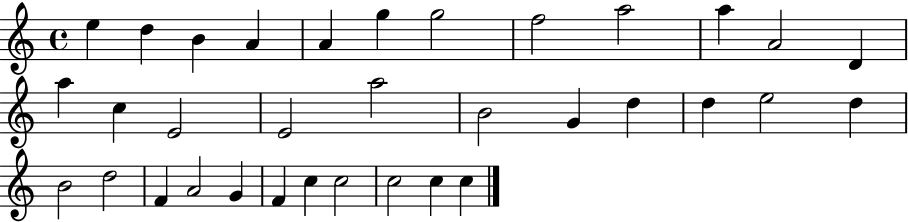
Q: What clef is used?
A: treble